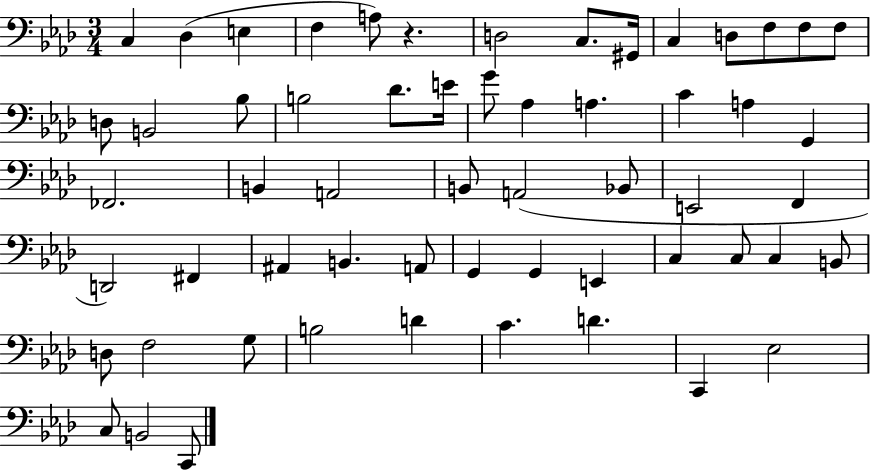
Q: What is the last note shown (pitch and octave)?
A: C2